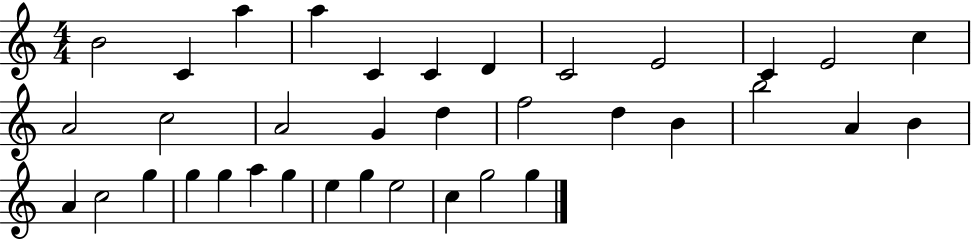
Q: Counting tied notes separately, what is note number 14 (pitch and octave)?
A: C5